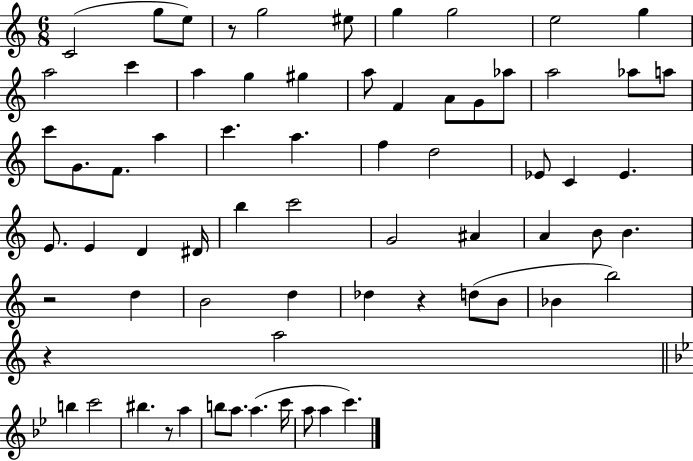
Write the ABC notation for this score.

X:1
T:
M:6/8
L:1/8
K:C
(C4 g e) | z g4 ^e | g2 g4 | e4 g2 |
a4 c'2 | a2 g2 ^g2 | a F2 A G _a | a4 _a =a |
c' G3/2 F3/2 a2 | c'3 a3 | f2 d4 | _E C2 _E3 |
E3/2 E2 D2 ^D/2 | b2 c'4 | G4 ^A2 | A2 B B3 |
z4 d2 | B4 d2 | _d2 z2 (=d B | _B2 =b4) |
z2 a4 ||
K:Bb
=b2 c'4 | ^b3 z a2 | =b a3/2 (a3 c'/2 | a a2 c'3) |]